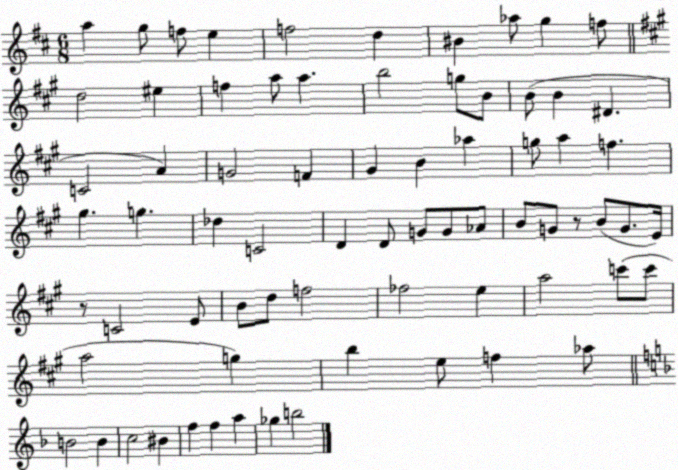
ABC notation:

X:1
T:
M:6/8
L:1/8
K:D
a2 g =f e2 | =f4 d2 | ^B2 _a g2 =f ||
K:A
d4 ^e2 | =f2 a a3 | b4 =g B | (B B2 ^D3 |
=C4 A2) | =G4 =F2 | G2 B2 _a2 | =g a2 =f3 |
g3 =g3 | _d2 =C4 | D2 D =G =G _A | B =G z (B =G3/2 E/2) |
z =C4 E | B d =f4 | _f4 e2 | a4 (=c' =c' |
a4 =g2) | b2 e =f2 _a ||
K:F
=B4 =B2 | c4 ^B2 | f2 f2 a2 | _g2 =b4 |]